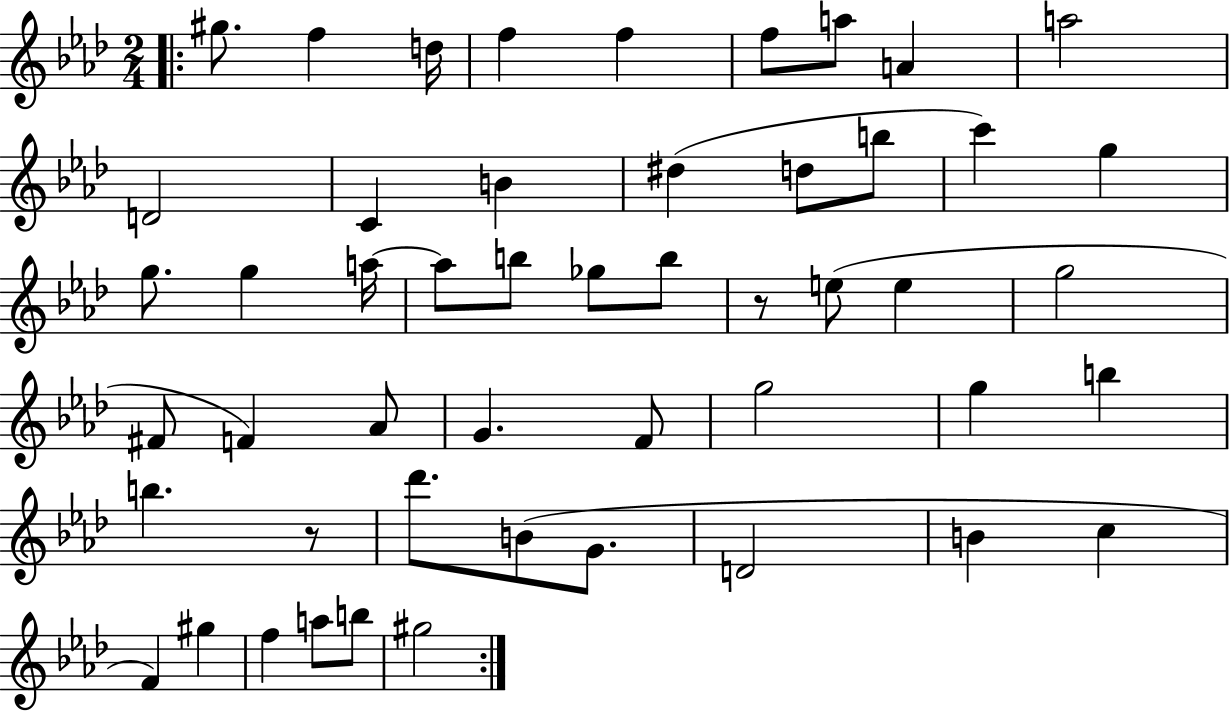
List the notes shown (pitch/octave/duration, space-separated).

G#5/e. F5/q D5/s F5/q F5/q F5/e A5/e A4/q A5/h D4/h C4/q B4/q D#5/q D5/e B5/e C6/q G5/q G5/e. G5/q A5/s A5/e B5/e Gb5/e B5/e R/e E5/e E5/q G5/h F#4/e F4/q Ab4/e G4/q. F4/e G5/h G5/q B5/q B5/q. R/e Db6/e. B4/e G4/e. D4/h B4/q C5/q F4/q G#5/q F5/q A5/e B5/e G#5/h